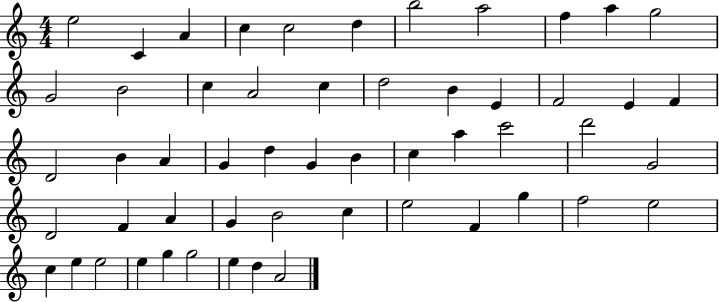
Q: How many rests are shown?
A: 0